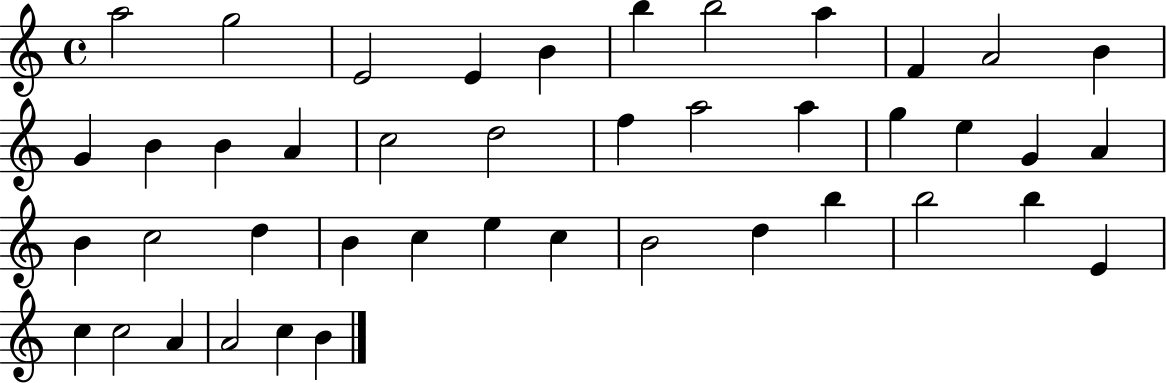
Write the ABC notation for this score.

X:1
T:
M:C
L:1/8
K:C
a4 g4 | E4 E2 B2 | b2 b4 a2 | F2 A4 B2 |
G2 B2 B2 A2 | c4 d4 | f2 a4 a2 | g2 e2 G2 A2 |
B2 c4 d2 | B2 c2 e2 c2 | B4 d2 b2 | b4 b2 E2 |
c2 c4 A2 | A4 c2 B2 |]